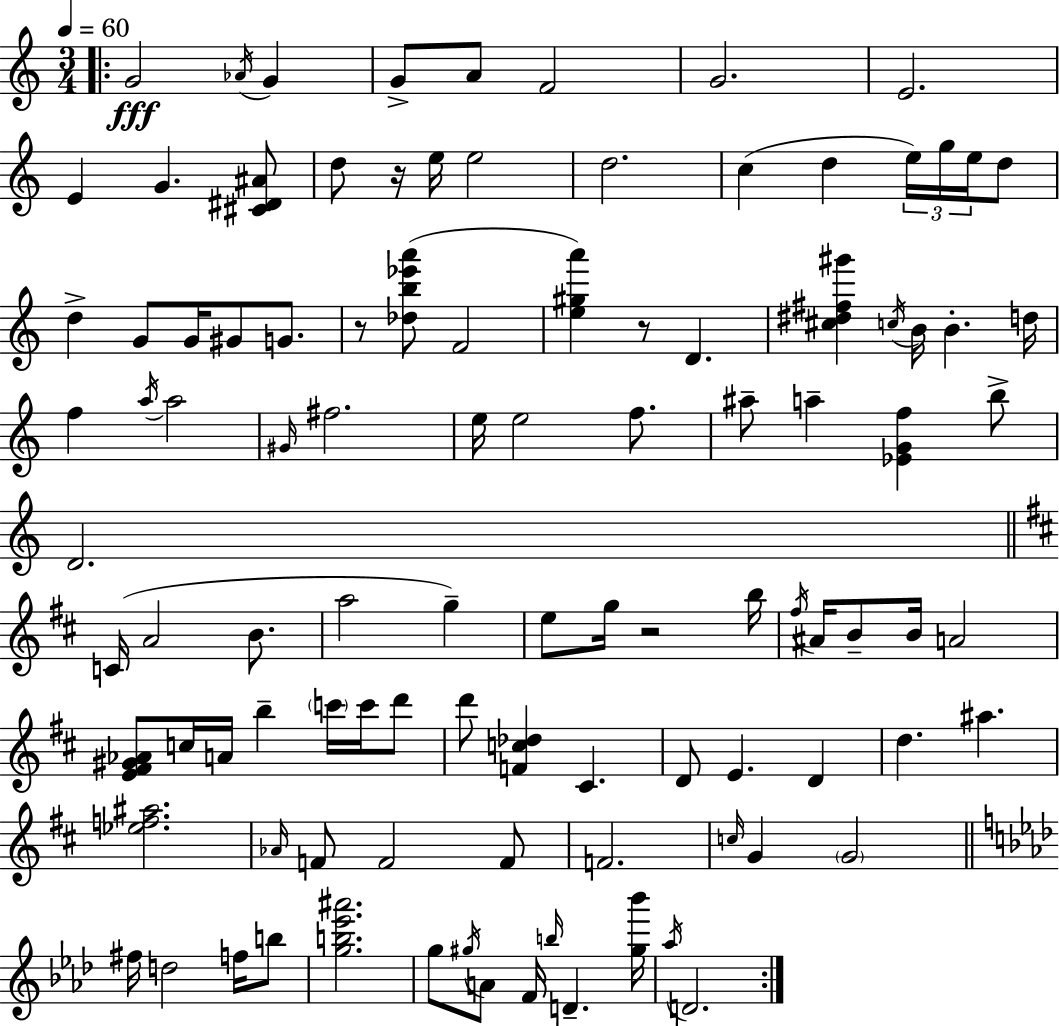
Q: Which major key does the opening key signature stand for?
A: C major